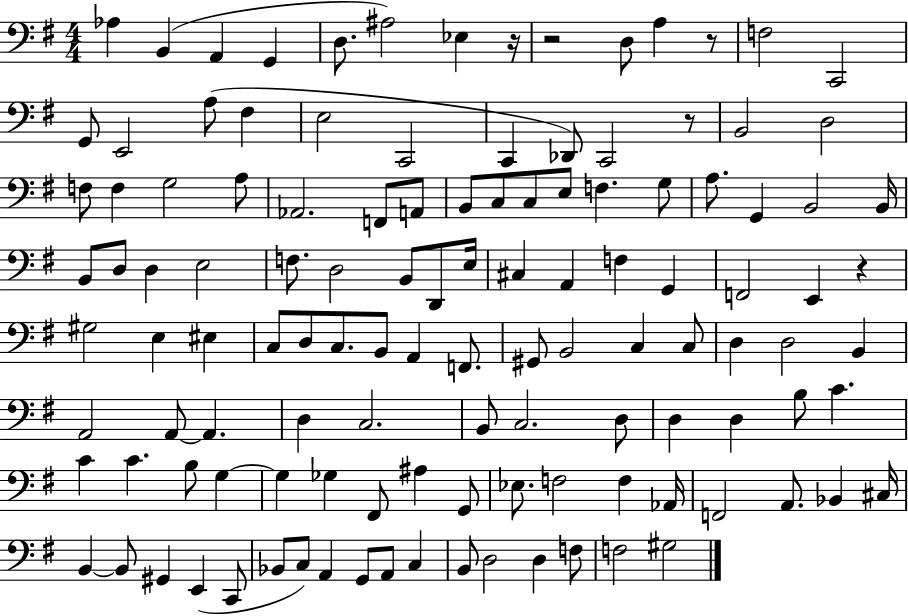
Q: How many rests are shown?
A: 5